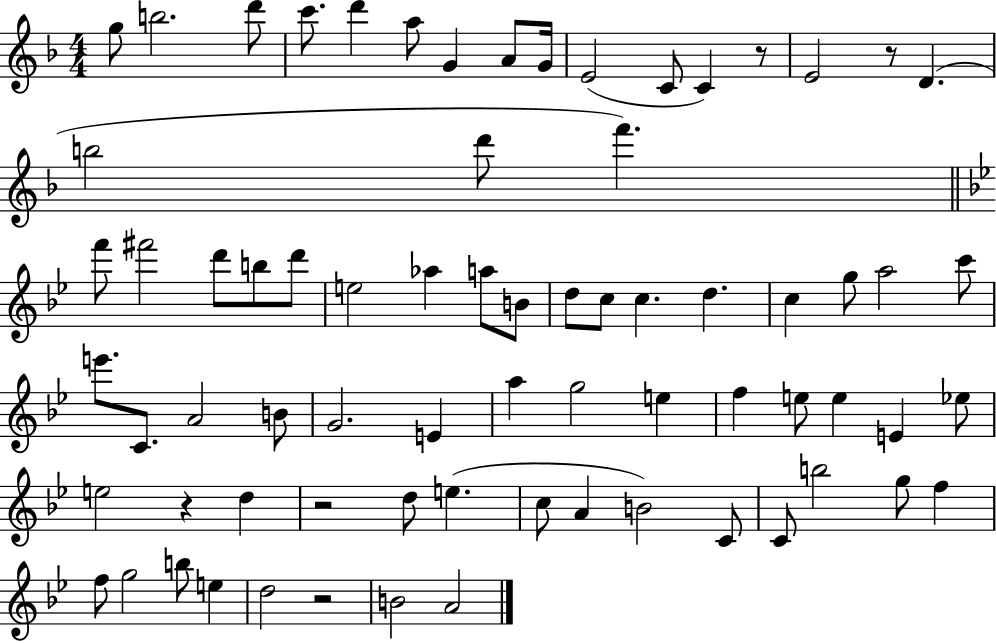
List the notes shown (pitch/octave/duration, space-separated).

G5/e B5/h. D6/e C6/e. D6/q A5/e G4/q A4/e G4/s E4/h C4/e C4/q R/e E4/h R/e D4/q. B5/h D6/e F6/q. F6/e F#6/h D6/e B5/e D6/e E5/h Ab5/q A5/e B4/e D5/e C5/e C5/q. D5/q. C5/q G5/e A5/h C6/e E6/e. C4/e. A4/h B4/e G4/h. E4/q A5/q G5/h E5/q F5/q E5/e E5/q E4/q Eb5/e E5/h R/q D5/q R/h D5/e E5/q. C5/e A4/q B4/h C4/e C4/e B5/h G5/e F5/q F5/e G5/h B5/e E5/q D5/h R/h B4/h A4/h